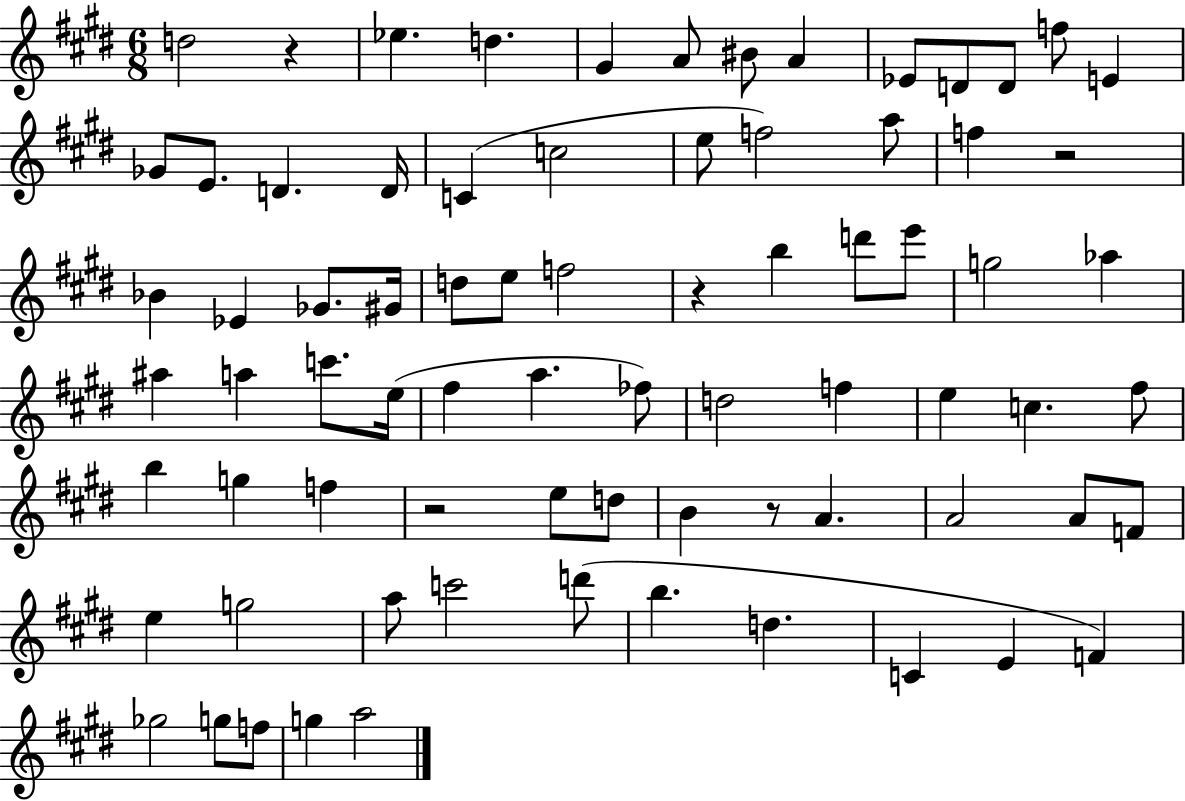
{
  \clef treble
  \numericTimeSignature
  \time 6/8
  \key e \major
  d''2 r4 | ees''4. d''4. | gis'4 a'8 bis'8 a'4 | ees'8 d'8 d'8 f''8 e'4 | \break ges'8 e'8. d'4. d'16 | c'4( c''2 | e''8 f''2) a''8 | f''4 r2 | \break bes'4 ees'4 ges'8. gis'16 | d''8 e''8 f''2 | r4 b''4 d'''8 e'''8 | g''2 aes''4 | \break ais''4 a''4 c'''8. e''16( | fis''4 a''4. fes''8) | d''2 f''4 | e''4 c''4. fis''8 | \break b''4 g''4 f''4 | r2 e''8 d''8 | b'4 r8 a'4. | a'2 a'8 f'8 | \break e''4 g''2 | a''8 c'''2 d'''8( | b''4. d''4. | c'4 e'4 f'4) | \break ges''2 g''8 f''8 | g''4 a''2 | \bar "|."
}